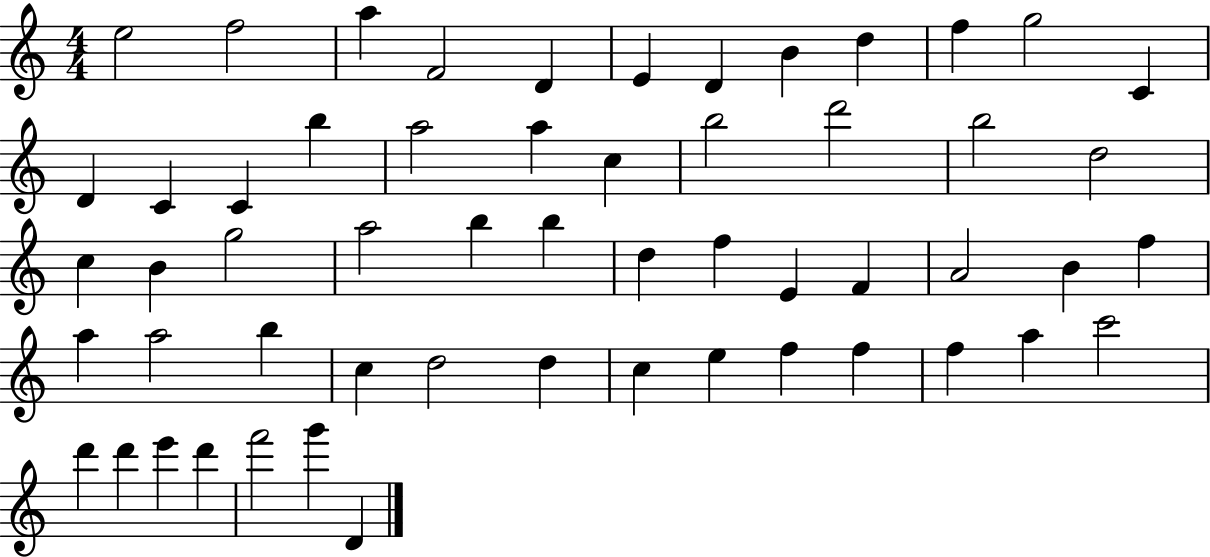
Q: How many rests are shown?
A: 0